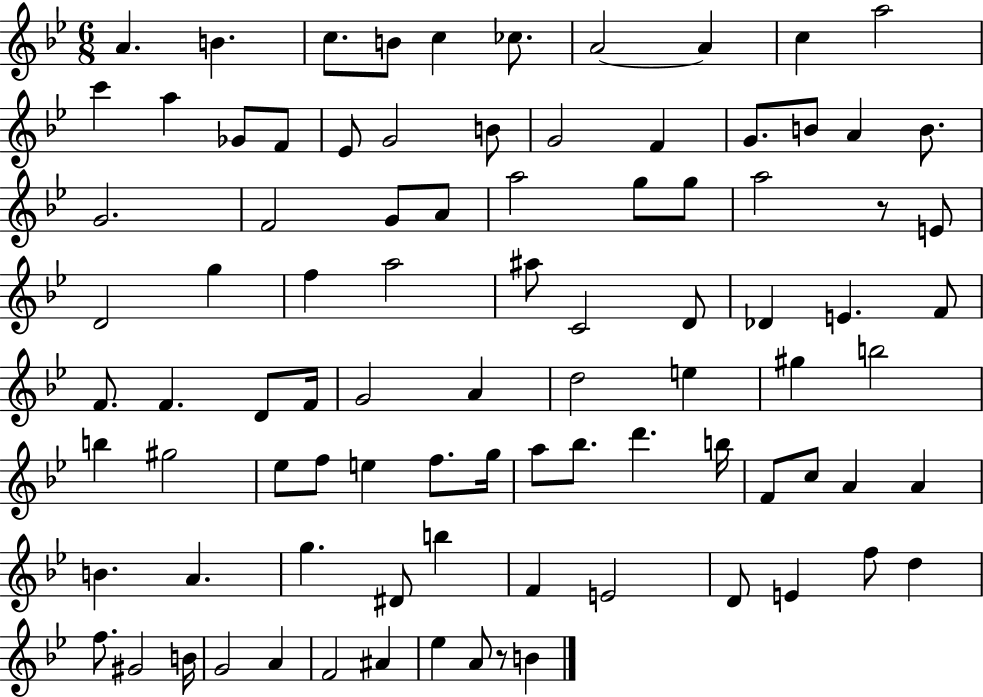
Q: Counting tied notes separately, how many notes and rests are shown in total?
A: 90